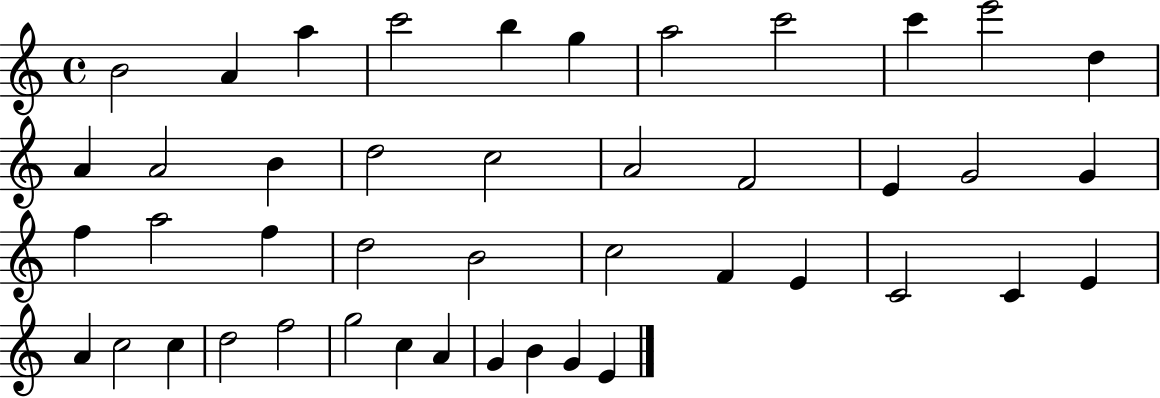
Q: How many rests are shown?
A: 0